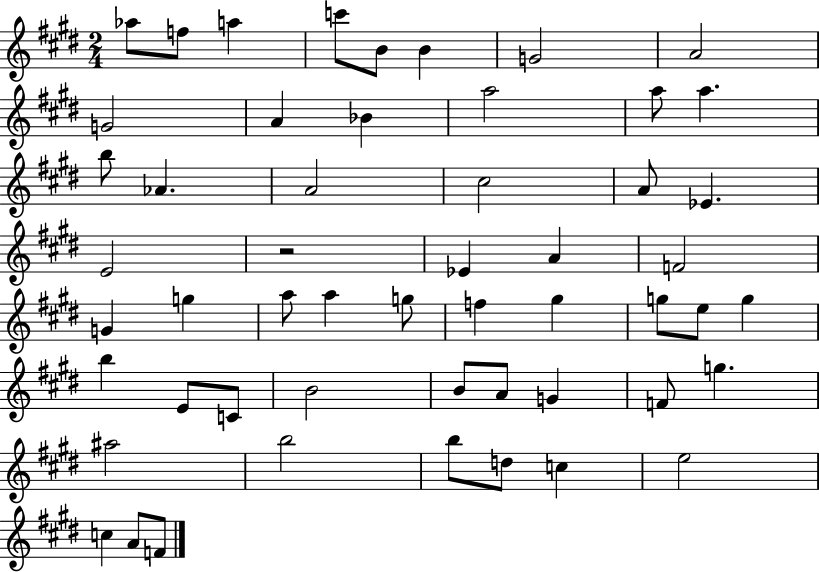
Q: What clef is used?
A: treble